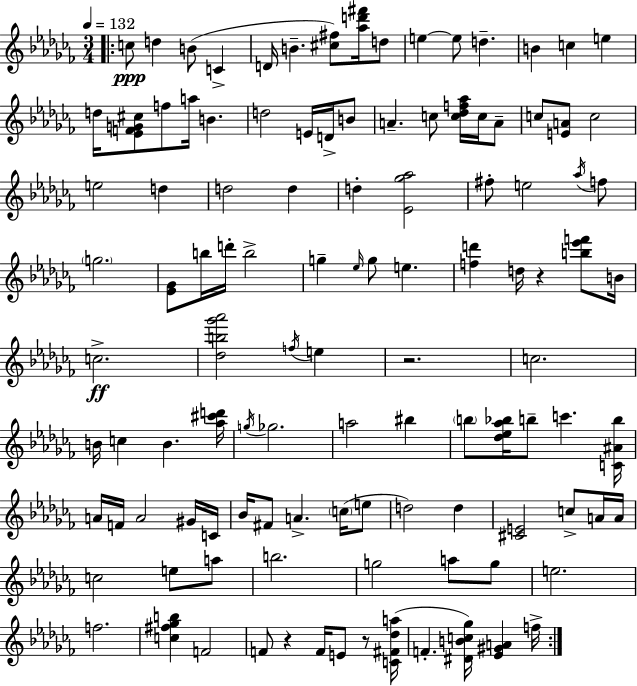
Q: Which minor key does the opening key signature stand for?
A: Ab minor